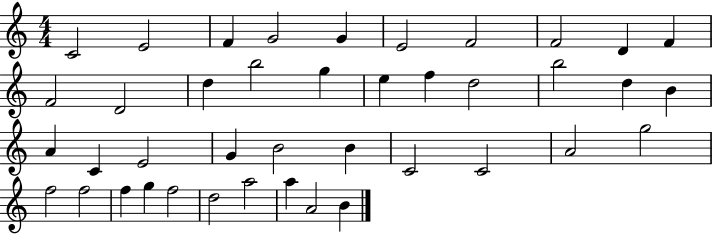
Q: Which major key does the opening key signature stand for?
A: C major